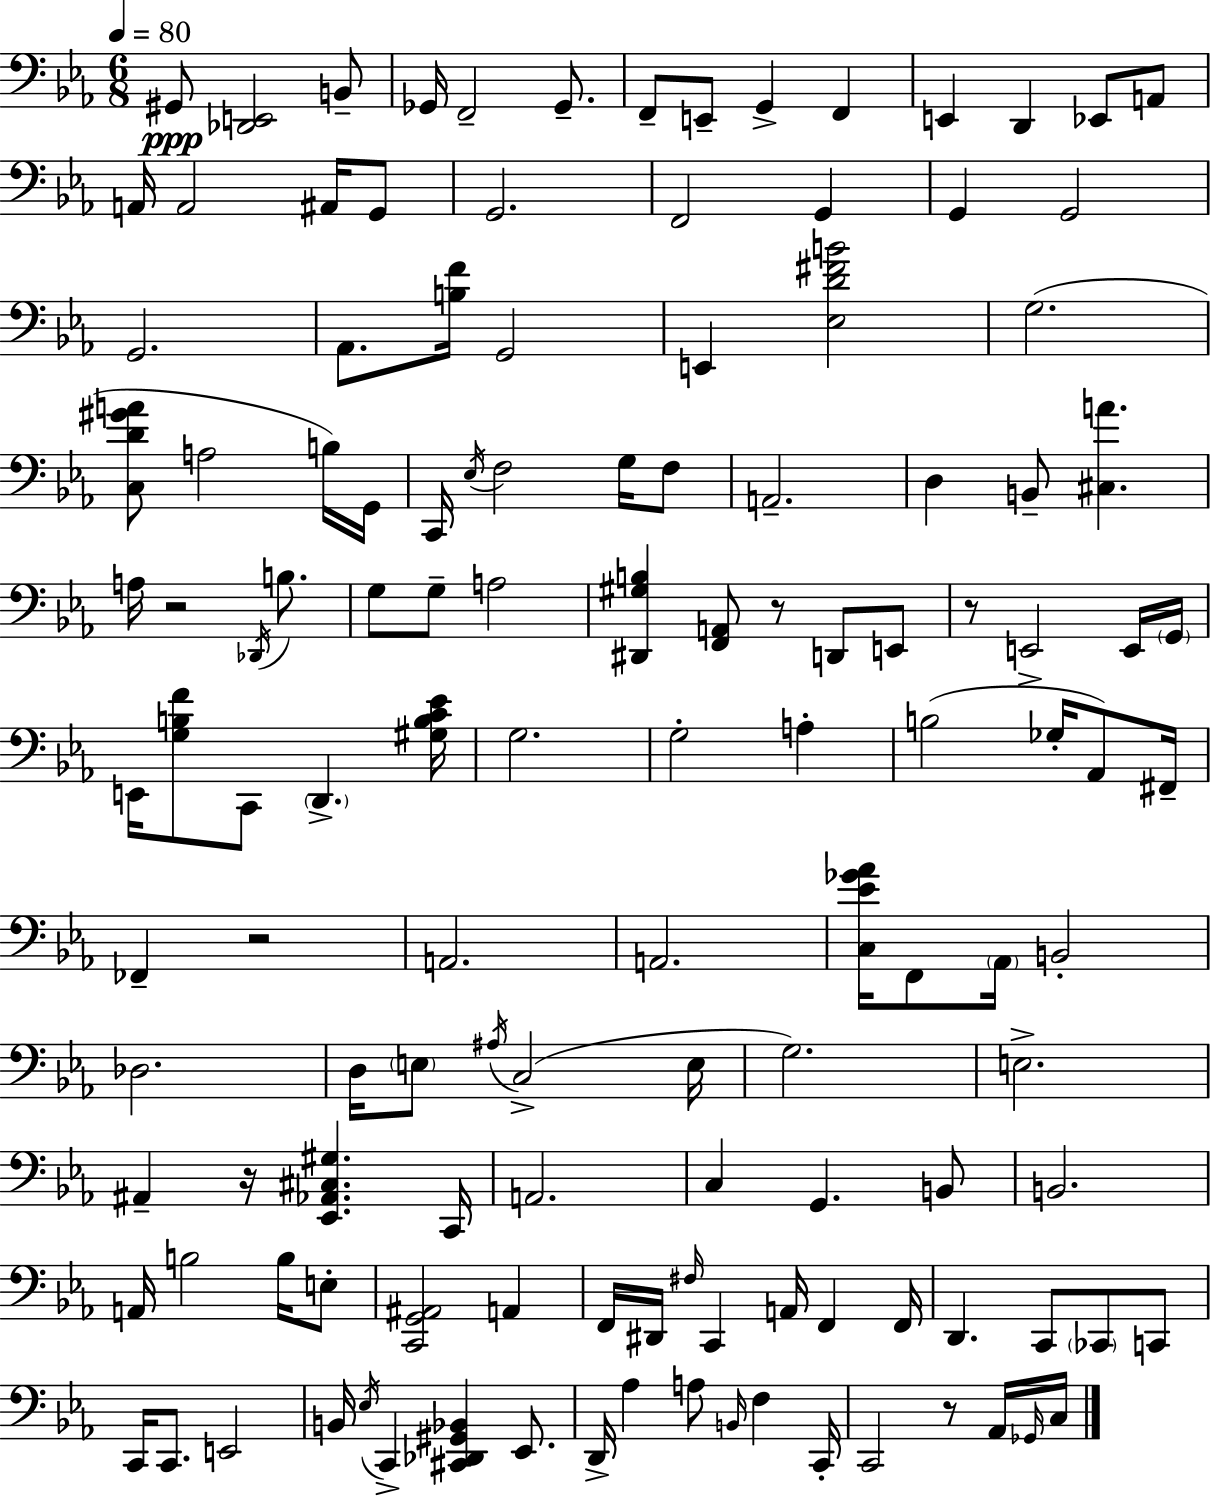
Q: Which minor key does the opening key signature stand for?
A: C minor